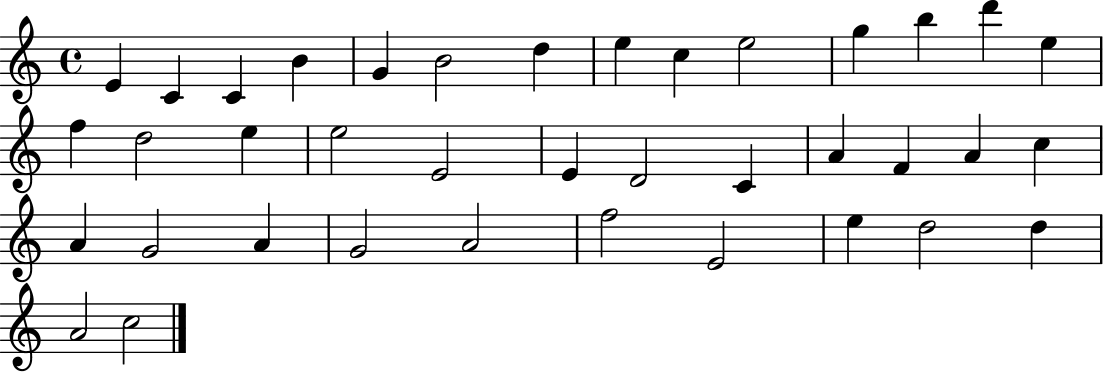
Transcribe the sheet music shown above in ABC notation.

X:1
T:
M:C
L:1/8
K:C
E2 C2 C2 B2 | G2 B4 d2 | e2 c2 e4 | g2 b2 d'2 e2 |
f2 d4 e2 | e4 E4 | E2 D4 C2 | A2 F2 A2 c2 |
A2 G4 A2 | G4 A4 | f4 E4 | e2 d4 d2 |
A4 c4 |]